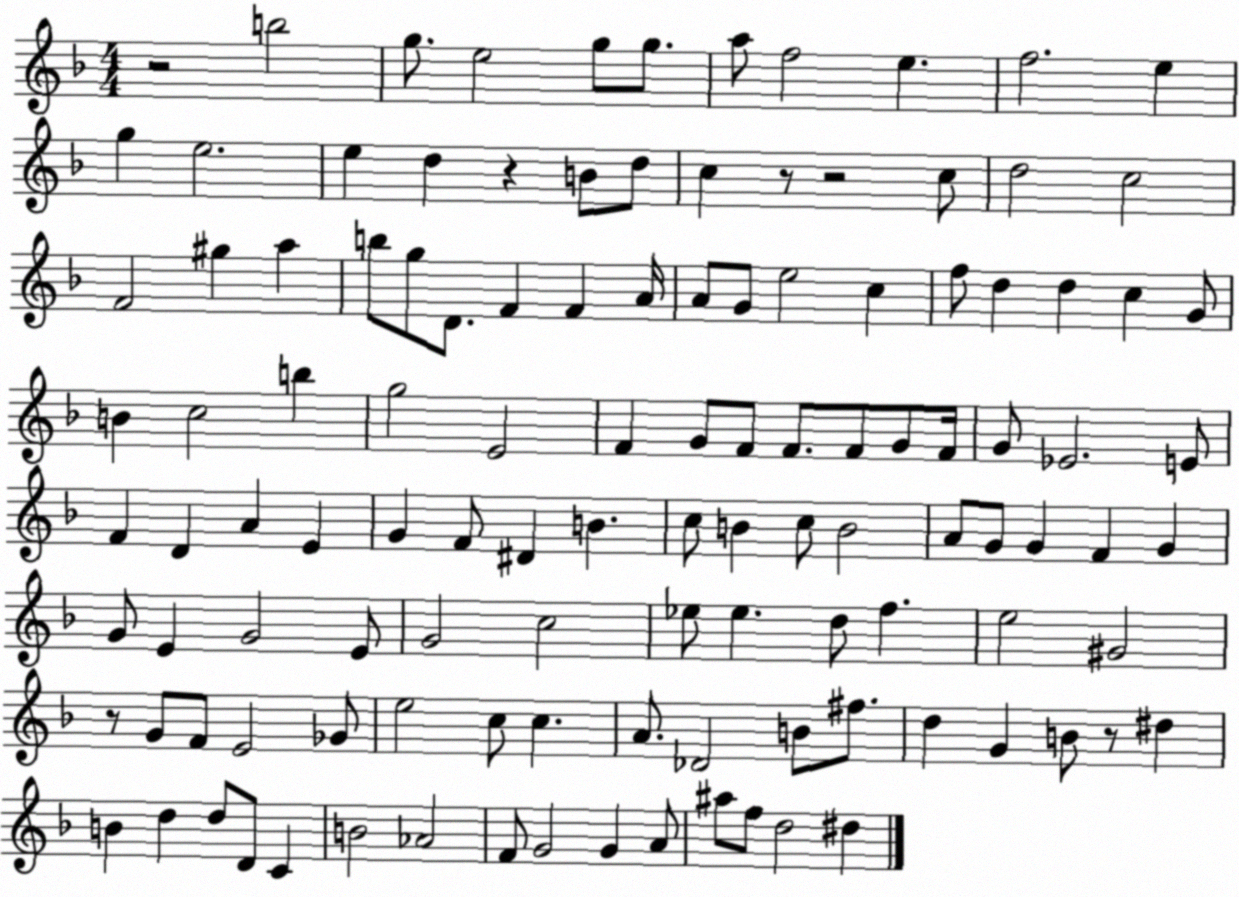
X:1
T:
M:4/4
L:1/8
K:F
z4 =b4 | g3/2 e4 g g3/2 | a f4 e3 | f6 e2 |
g2 e6 | e2 d2 z2 =B d | c2 z z4 c | d4 c4 |
F4 ^g2 a2 | =b g D3/2 F2 F2 A/2 | A G e4 c2 | f d2 d2 c2 G |
=B2 c4 =b2 | g4 E4 | F2 G F F3/2 F G F/2 | G _E6 =E |
F2 D2 A2 E2 | G2 F ^D2 =B3 | c =B2 c =B4 | A G G2 F2 G2 |
G E2 G4 E | G4 c4 | _e _e3 d f3 | e4 ^G4 |
z G F E4 _G | e4 c c3 | A3/2 _D4 =B ^f3/2 | d2 G2 =B z ^d2 |
=B2 d2 d D C2 | =B4 _A4 | F G4 G2 A | ^a f d4 ^d2 |]